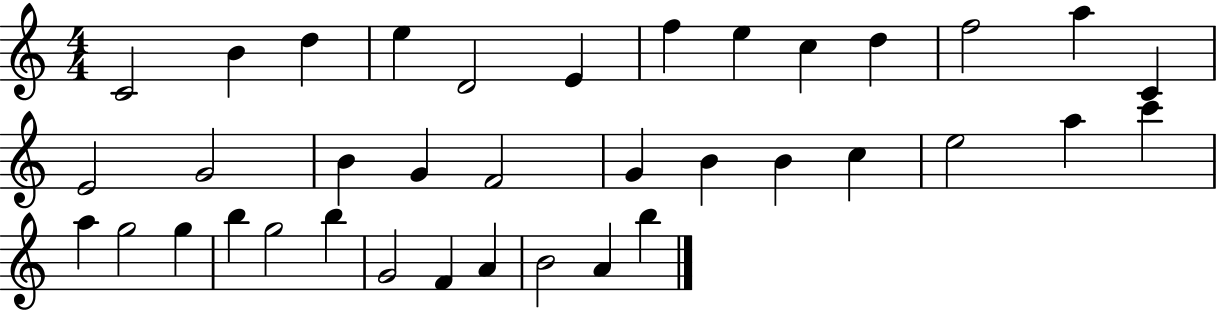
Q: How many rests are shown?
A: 0